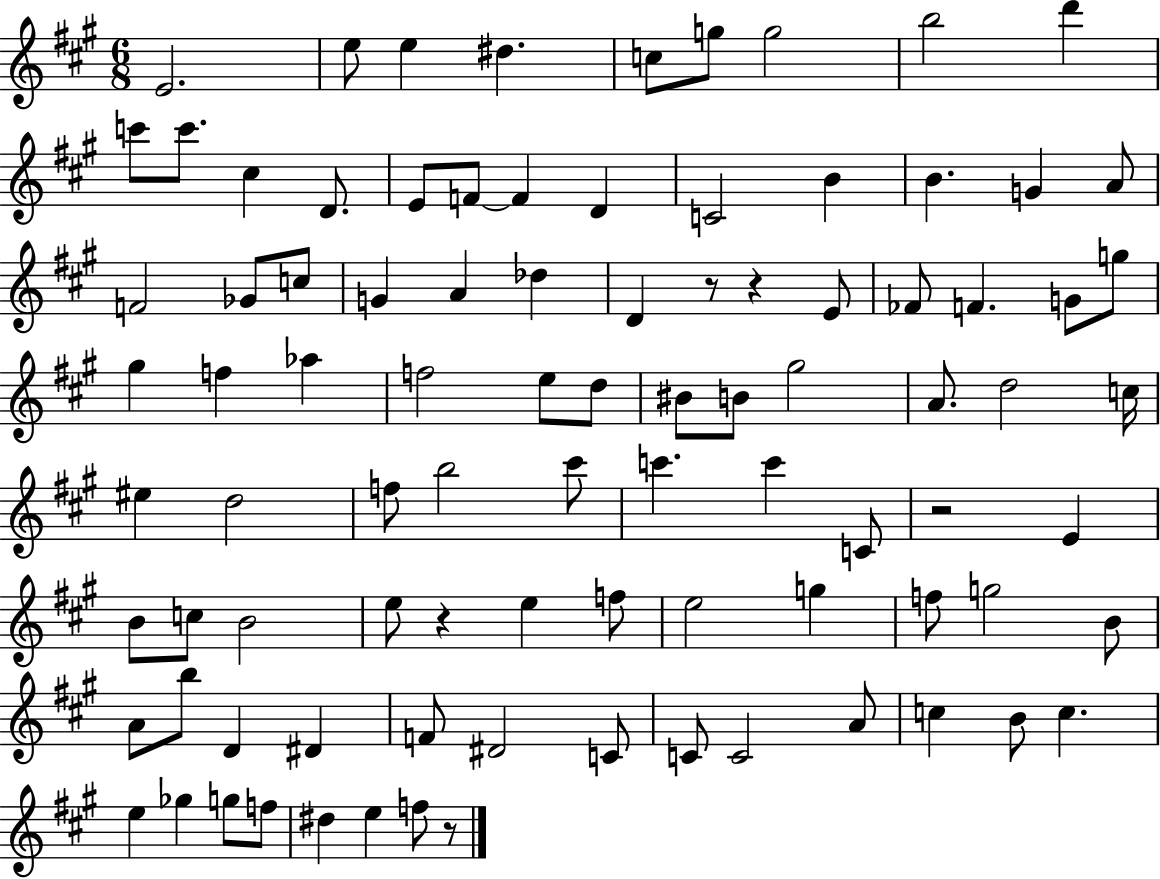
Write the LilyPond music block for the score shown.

{
  \clef treble
  \numericTimeSignature
  \time 6/8
  \key a \major
  e'2. | e''8 e''4 dis''4. | c''8 g''8 g''2 | b''2 d'''4 | \break c'''8 c'''8. cis''4 d'8. | e'8 f'8~ f'4 d'4 | c'2 b'4 | b'4. g'4 a'8 | \break f'2 ges'8 c''8 | g'4 a'4 des''4 | d'4 r8 r4 e'8 | fes'8 f'4. g'8 g''8 | \break gis''4 f''4 aes''4 | f''2 e''8 d''8 | bis'8 b'8 gis''2 | a'8. d''2 c''16 | \break eis''4 d''2 | f''8 b''2 cis'''8 | c'''4. c'''4 c'8 | r2 e'4 | \break b'8 c''8 b'2 | e''8 r4 e''4 f''8 | e''2 g''4 | f''8 g''2 b'8 | \break a'8 b''8 d'4 dis'4 | f'8 dis'2 c'8 | c'8 c'2 a'8 | c''4 b'8 c''4. | \break e''4 ges''4 g''8 f''8 | dis''4 e''4 f''8 r8 | \bar "|."
}